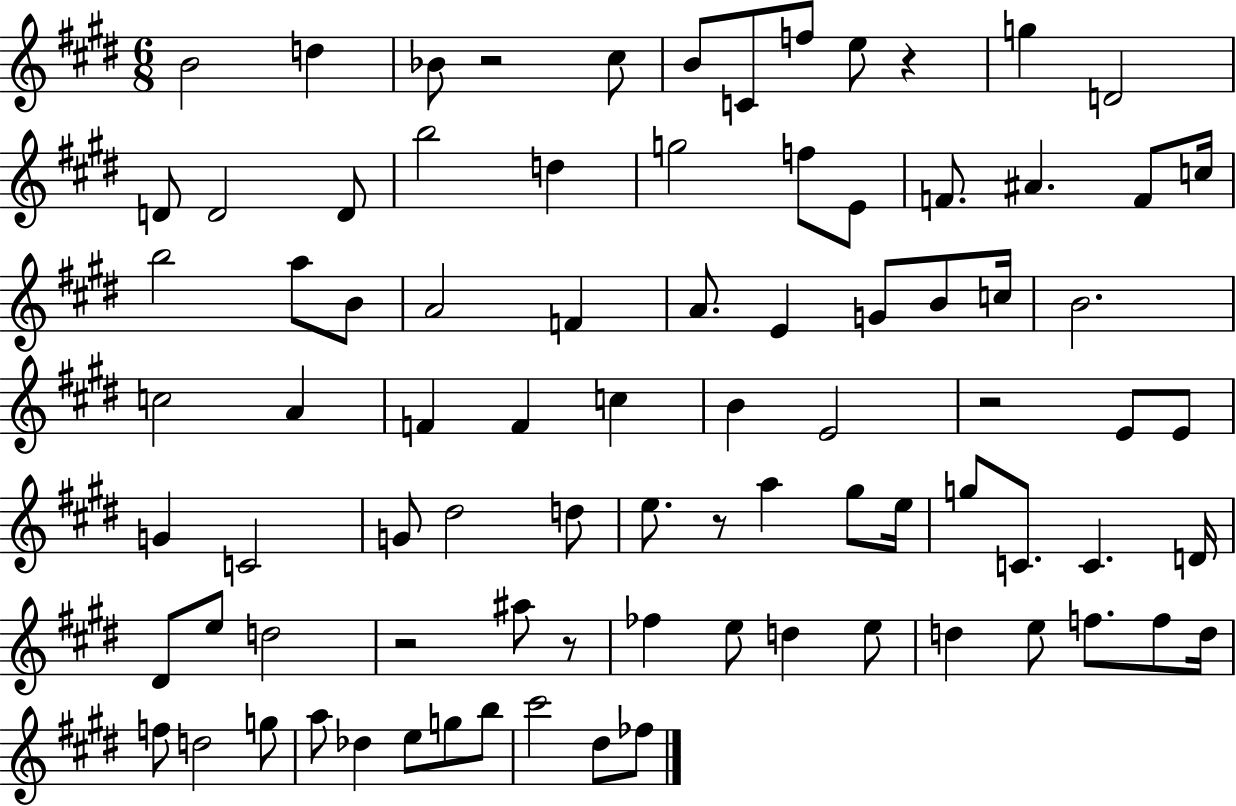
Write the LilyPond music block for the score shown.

{
  \clef treble
  \numericTimeSignature
  \time 6/8
  \key e \major
  b'2 d''4 | bes'8 r2 cis''8 | b'8 c'8 f''8 e''8 r4 | g''4 d'2 | \break d'8 d'2 d'8 | b''2 d''4 | g''2 f''8 e'8 | f'8. ais'4. f'8 c''16 | \break b''2 a''8 b'8 | a'2 f'4 | a'8. e'4 g'8 b'8 c''16 | b'2. | \break c''2 a'4 | f'4 f'4 c''4 | b'4 e'2 | r2 e'8 e'8 | \break g'4 c'2 | g'8 dis''2 d''8 | e''8. r8 a''4 gis''8 e''16 | g''8 c'8. c'4. d'16 | \break dis'8 e''8 d''2 | r2 ais''8 r8 | fes''4 e''8 d''4 e''8 | d''4 e''8 f''8. f''8 d''16 | \break f''8 d''2 g''8 | a''8 des''4 e''8 g''8 b''8 | cis'''2 dis''8 fes''8 | \bar "|."
}